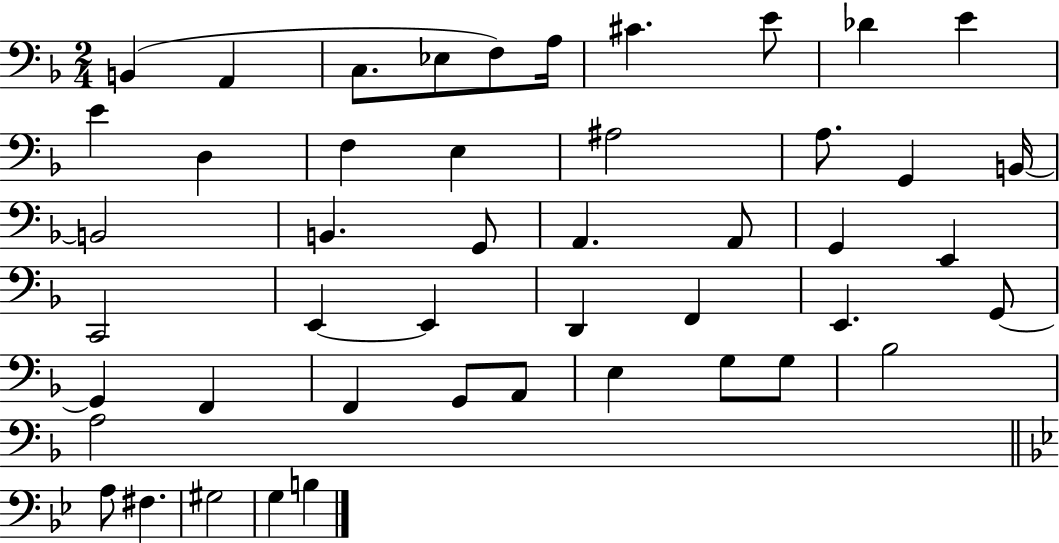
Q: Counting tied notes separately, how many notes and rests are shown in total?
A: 47